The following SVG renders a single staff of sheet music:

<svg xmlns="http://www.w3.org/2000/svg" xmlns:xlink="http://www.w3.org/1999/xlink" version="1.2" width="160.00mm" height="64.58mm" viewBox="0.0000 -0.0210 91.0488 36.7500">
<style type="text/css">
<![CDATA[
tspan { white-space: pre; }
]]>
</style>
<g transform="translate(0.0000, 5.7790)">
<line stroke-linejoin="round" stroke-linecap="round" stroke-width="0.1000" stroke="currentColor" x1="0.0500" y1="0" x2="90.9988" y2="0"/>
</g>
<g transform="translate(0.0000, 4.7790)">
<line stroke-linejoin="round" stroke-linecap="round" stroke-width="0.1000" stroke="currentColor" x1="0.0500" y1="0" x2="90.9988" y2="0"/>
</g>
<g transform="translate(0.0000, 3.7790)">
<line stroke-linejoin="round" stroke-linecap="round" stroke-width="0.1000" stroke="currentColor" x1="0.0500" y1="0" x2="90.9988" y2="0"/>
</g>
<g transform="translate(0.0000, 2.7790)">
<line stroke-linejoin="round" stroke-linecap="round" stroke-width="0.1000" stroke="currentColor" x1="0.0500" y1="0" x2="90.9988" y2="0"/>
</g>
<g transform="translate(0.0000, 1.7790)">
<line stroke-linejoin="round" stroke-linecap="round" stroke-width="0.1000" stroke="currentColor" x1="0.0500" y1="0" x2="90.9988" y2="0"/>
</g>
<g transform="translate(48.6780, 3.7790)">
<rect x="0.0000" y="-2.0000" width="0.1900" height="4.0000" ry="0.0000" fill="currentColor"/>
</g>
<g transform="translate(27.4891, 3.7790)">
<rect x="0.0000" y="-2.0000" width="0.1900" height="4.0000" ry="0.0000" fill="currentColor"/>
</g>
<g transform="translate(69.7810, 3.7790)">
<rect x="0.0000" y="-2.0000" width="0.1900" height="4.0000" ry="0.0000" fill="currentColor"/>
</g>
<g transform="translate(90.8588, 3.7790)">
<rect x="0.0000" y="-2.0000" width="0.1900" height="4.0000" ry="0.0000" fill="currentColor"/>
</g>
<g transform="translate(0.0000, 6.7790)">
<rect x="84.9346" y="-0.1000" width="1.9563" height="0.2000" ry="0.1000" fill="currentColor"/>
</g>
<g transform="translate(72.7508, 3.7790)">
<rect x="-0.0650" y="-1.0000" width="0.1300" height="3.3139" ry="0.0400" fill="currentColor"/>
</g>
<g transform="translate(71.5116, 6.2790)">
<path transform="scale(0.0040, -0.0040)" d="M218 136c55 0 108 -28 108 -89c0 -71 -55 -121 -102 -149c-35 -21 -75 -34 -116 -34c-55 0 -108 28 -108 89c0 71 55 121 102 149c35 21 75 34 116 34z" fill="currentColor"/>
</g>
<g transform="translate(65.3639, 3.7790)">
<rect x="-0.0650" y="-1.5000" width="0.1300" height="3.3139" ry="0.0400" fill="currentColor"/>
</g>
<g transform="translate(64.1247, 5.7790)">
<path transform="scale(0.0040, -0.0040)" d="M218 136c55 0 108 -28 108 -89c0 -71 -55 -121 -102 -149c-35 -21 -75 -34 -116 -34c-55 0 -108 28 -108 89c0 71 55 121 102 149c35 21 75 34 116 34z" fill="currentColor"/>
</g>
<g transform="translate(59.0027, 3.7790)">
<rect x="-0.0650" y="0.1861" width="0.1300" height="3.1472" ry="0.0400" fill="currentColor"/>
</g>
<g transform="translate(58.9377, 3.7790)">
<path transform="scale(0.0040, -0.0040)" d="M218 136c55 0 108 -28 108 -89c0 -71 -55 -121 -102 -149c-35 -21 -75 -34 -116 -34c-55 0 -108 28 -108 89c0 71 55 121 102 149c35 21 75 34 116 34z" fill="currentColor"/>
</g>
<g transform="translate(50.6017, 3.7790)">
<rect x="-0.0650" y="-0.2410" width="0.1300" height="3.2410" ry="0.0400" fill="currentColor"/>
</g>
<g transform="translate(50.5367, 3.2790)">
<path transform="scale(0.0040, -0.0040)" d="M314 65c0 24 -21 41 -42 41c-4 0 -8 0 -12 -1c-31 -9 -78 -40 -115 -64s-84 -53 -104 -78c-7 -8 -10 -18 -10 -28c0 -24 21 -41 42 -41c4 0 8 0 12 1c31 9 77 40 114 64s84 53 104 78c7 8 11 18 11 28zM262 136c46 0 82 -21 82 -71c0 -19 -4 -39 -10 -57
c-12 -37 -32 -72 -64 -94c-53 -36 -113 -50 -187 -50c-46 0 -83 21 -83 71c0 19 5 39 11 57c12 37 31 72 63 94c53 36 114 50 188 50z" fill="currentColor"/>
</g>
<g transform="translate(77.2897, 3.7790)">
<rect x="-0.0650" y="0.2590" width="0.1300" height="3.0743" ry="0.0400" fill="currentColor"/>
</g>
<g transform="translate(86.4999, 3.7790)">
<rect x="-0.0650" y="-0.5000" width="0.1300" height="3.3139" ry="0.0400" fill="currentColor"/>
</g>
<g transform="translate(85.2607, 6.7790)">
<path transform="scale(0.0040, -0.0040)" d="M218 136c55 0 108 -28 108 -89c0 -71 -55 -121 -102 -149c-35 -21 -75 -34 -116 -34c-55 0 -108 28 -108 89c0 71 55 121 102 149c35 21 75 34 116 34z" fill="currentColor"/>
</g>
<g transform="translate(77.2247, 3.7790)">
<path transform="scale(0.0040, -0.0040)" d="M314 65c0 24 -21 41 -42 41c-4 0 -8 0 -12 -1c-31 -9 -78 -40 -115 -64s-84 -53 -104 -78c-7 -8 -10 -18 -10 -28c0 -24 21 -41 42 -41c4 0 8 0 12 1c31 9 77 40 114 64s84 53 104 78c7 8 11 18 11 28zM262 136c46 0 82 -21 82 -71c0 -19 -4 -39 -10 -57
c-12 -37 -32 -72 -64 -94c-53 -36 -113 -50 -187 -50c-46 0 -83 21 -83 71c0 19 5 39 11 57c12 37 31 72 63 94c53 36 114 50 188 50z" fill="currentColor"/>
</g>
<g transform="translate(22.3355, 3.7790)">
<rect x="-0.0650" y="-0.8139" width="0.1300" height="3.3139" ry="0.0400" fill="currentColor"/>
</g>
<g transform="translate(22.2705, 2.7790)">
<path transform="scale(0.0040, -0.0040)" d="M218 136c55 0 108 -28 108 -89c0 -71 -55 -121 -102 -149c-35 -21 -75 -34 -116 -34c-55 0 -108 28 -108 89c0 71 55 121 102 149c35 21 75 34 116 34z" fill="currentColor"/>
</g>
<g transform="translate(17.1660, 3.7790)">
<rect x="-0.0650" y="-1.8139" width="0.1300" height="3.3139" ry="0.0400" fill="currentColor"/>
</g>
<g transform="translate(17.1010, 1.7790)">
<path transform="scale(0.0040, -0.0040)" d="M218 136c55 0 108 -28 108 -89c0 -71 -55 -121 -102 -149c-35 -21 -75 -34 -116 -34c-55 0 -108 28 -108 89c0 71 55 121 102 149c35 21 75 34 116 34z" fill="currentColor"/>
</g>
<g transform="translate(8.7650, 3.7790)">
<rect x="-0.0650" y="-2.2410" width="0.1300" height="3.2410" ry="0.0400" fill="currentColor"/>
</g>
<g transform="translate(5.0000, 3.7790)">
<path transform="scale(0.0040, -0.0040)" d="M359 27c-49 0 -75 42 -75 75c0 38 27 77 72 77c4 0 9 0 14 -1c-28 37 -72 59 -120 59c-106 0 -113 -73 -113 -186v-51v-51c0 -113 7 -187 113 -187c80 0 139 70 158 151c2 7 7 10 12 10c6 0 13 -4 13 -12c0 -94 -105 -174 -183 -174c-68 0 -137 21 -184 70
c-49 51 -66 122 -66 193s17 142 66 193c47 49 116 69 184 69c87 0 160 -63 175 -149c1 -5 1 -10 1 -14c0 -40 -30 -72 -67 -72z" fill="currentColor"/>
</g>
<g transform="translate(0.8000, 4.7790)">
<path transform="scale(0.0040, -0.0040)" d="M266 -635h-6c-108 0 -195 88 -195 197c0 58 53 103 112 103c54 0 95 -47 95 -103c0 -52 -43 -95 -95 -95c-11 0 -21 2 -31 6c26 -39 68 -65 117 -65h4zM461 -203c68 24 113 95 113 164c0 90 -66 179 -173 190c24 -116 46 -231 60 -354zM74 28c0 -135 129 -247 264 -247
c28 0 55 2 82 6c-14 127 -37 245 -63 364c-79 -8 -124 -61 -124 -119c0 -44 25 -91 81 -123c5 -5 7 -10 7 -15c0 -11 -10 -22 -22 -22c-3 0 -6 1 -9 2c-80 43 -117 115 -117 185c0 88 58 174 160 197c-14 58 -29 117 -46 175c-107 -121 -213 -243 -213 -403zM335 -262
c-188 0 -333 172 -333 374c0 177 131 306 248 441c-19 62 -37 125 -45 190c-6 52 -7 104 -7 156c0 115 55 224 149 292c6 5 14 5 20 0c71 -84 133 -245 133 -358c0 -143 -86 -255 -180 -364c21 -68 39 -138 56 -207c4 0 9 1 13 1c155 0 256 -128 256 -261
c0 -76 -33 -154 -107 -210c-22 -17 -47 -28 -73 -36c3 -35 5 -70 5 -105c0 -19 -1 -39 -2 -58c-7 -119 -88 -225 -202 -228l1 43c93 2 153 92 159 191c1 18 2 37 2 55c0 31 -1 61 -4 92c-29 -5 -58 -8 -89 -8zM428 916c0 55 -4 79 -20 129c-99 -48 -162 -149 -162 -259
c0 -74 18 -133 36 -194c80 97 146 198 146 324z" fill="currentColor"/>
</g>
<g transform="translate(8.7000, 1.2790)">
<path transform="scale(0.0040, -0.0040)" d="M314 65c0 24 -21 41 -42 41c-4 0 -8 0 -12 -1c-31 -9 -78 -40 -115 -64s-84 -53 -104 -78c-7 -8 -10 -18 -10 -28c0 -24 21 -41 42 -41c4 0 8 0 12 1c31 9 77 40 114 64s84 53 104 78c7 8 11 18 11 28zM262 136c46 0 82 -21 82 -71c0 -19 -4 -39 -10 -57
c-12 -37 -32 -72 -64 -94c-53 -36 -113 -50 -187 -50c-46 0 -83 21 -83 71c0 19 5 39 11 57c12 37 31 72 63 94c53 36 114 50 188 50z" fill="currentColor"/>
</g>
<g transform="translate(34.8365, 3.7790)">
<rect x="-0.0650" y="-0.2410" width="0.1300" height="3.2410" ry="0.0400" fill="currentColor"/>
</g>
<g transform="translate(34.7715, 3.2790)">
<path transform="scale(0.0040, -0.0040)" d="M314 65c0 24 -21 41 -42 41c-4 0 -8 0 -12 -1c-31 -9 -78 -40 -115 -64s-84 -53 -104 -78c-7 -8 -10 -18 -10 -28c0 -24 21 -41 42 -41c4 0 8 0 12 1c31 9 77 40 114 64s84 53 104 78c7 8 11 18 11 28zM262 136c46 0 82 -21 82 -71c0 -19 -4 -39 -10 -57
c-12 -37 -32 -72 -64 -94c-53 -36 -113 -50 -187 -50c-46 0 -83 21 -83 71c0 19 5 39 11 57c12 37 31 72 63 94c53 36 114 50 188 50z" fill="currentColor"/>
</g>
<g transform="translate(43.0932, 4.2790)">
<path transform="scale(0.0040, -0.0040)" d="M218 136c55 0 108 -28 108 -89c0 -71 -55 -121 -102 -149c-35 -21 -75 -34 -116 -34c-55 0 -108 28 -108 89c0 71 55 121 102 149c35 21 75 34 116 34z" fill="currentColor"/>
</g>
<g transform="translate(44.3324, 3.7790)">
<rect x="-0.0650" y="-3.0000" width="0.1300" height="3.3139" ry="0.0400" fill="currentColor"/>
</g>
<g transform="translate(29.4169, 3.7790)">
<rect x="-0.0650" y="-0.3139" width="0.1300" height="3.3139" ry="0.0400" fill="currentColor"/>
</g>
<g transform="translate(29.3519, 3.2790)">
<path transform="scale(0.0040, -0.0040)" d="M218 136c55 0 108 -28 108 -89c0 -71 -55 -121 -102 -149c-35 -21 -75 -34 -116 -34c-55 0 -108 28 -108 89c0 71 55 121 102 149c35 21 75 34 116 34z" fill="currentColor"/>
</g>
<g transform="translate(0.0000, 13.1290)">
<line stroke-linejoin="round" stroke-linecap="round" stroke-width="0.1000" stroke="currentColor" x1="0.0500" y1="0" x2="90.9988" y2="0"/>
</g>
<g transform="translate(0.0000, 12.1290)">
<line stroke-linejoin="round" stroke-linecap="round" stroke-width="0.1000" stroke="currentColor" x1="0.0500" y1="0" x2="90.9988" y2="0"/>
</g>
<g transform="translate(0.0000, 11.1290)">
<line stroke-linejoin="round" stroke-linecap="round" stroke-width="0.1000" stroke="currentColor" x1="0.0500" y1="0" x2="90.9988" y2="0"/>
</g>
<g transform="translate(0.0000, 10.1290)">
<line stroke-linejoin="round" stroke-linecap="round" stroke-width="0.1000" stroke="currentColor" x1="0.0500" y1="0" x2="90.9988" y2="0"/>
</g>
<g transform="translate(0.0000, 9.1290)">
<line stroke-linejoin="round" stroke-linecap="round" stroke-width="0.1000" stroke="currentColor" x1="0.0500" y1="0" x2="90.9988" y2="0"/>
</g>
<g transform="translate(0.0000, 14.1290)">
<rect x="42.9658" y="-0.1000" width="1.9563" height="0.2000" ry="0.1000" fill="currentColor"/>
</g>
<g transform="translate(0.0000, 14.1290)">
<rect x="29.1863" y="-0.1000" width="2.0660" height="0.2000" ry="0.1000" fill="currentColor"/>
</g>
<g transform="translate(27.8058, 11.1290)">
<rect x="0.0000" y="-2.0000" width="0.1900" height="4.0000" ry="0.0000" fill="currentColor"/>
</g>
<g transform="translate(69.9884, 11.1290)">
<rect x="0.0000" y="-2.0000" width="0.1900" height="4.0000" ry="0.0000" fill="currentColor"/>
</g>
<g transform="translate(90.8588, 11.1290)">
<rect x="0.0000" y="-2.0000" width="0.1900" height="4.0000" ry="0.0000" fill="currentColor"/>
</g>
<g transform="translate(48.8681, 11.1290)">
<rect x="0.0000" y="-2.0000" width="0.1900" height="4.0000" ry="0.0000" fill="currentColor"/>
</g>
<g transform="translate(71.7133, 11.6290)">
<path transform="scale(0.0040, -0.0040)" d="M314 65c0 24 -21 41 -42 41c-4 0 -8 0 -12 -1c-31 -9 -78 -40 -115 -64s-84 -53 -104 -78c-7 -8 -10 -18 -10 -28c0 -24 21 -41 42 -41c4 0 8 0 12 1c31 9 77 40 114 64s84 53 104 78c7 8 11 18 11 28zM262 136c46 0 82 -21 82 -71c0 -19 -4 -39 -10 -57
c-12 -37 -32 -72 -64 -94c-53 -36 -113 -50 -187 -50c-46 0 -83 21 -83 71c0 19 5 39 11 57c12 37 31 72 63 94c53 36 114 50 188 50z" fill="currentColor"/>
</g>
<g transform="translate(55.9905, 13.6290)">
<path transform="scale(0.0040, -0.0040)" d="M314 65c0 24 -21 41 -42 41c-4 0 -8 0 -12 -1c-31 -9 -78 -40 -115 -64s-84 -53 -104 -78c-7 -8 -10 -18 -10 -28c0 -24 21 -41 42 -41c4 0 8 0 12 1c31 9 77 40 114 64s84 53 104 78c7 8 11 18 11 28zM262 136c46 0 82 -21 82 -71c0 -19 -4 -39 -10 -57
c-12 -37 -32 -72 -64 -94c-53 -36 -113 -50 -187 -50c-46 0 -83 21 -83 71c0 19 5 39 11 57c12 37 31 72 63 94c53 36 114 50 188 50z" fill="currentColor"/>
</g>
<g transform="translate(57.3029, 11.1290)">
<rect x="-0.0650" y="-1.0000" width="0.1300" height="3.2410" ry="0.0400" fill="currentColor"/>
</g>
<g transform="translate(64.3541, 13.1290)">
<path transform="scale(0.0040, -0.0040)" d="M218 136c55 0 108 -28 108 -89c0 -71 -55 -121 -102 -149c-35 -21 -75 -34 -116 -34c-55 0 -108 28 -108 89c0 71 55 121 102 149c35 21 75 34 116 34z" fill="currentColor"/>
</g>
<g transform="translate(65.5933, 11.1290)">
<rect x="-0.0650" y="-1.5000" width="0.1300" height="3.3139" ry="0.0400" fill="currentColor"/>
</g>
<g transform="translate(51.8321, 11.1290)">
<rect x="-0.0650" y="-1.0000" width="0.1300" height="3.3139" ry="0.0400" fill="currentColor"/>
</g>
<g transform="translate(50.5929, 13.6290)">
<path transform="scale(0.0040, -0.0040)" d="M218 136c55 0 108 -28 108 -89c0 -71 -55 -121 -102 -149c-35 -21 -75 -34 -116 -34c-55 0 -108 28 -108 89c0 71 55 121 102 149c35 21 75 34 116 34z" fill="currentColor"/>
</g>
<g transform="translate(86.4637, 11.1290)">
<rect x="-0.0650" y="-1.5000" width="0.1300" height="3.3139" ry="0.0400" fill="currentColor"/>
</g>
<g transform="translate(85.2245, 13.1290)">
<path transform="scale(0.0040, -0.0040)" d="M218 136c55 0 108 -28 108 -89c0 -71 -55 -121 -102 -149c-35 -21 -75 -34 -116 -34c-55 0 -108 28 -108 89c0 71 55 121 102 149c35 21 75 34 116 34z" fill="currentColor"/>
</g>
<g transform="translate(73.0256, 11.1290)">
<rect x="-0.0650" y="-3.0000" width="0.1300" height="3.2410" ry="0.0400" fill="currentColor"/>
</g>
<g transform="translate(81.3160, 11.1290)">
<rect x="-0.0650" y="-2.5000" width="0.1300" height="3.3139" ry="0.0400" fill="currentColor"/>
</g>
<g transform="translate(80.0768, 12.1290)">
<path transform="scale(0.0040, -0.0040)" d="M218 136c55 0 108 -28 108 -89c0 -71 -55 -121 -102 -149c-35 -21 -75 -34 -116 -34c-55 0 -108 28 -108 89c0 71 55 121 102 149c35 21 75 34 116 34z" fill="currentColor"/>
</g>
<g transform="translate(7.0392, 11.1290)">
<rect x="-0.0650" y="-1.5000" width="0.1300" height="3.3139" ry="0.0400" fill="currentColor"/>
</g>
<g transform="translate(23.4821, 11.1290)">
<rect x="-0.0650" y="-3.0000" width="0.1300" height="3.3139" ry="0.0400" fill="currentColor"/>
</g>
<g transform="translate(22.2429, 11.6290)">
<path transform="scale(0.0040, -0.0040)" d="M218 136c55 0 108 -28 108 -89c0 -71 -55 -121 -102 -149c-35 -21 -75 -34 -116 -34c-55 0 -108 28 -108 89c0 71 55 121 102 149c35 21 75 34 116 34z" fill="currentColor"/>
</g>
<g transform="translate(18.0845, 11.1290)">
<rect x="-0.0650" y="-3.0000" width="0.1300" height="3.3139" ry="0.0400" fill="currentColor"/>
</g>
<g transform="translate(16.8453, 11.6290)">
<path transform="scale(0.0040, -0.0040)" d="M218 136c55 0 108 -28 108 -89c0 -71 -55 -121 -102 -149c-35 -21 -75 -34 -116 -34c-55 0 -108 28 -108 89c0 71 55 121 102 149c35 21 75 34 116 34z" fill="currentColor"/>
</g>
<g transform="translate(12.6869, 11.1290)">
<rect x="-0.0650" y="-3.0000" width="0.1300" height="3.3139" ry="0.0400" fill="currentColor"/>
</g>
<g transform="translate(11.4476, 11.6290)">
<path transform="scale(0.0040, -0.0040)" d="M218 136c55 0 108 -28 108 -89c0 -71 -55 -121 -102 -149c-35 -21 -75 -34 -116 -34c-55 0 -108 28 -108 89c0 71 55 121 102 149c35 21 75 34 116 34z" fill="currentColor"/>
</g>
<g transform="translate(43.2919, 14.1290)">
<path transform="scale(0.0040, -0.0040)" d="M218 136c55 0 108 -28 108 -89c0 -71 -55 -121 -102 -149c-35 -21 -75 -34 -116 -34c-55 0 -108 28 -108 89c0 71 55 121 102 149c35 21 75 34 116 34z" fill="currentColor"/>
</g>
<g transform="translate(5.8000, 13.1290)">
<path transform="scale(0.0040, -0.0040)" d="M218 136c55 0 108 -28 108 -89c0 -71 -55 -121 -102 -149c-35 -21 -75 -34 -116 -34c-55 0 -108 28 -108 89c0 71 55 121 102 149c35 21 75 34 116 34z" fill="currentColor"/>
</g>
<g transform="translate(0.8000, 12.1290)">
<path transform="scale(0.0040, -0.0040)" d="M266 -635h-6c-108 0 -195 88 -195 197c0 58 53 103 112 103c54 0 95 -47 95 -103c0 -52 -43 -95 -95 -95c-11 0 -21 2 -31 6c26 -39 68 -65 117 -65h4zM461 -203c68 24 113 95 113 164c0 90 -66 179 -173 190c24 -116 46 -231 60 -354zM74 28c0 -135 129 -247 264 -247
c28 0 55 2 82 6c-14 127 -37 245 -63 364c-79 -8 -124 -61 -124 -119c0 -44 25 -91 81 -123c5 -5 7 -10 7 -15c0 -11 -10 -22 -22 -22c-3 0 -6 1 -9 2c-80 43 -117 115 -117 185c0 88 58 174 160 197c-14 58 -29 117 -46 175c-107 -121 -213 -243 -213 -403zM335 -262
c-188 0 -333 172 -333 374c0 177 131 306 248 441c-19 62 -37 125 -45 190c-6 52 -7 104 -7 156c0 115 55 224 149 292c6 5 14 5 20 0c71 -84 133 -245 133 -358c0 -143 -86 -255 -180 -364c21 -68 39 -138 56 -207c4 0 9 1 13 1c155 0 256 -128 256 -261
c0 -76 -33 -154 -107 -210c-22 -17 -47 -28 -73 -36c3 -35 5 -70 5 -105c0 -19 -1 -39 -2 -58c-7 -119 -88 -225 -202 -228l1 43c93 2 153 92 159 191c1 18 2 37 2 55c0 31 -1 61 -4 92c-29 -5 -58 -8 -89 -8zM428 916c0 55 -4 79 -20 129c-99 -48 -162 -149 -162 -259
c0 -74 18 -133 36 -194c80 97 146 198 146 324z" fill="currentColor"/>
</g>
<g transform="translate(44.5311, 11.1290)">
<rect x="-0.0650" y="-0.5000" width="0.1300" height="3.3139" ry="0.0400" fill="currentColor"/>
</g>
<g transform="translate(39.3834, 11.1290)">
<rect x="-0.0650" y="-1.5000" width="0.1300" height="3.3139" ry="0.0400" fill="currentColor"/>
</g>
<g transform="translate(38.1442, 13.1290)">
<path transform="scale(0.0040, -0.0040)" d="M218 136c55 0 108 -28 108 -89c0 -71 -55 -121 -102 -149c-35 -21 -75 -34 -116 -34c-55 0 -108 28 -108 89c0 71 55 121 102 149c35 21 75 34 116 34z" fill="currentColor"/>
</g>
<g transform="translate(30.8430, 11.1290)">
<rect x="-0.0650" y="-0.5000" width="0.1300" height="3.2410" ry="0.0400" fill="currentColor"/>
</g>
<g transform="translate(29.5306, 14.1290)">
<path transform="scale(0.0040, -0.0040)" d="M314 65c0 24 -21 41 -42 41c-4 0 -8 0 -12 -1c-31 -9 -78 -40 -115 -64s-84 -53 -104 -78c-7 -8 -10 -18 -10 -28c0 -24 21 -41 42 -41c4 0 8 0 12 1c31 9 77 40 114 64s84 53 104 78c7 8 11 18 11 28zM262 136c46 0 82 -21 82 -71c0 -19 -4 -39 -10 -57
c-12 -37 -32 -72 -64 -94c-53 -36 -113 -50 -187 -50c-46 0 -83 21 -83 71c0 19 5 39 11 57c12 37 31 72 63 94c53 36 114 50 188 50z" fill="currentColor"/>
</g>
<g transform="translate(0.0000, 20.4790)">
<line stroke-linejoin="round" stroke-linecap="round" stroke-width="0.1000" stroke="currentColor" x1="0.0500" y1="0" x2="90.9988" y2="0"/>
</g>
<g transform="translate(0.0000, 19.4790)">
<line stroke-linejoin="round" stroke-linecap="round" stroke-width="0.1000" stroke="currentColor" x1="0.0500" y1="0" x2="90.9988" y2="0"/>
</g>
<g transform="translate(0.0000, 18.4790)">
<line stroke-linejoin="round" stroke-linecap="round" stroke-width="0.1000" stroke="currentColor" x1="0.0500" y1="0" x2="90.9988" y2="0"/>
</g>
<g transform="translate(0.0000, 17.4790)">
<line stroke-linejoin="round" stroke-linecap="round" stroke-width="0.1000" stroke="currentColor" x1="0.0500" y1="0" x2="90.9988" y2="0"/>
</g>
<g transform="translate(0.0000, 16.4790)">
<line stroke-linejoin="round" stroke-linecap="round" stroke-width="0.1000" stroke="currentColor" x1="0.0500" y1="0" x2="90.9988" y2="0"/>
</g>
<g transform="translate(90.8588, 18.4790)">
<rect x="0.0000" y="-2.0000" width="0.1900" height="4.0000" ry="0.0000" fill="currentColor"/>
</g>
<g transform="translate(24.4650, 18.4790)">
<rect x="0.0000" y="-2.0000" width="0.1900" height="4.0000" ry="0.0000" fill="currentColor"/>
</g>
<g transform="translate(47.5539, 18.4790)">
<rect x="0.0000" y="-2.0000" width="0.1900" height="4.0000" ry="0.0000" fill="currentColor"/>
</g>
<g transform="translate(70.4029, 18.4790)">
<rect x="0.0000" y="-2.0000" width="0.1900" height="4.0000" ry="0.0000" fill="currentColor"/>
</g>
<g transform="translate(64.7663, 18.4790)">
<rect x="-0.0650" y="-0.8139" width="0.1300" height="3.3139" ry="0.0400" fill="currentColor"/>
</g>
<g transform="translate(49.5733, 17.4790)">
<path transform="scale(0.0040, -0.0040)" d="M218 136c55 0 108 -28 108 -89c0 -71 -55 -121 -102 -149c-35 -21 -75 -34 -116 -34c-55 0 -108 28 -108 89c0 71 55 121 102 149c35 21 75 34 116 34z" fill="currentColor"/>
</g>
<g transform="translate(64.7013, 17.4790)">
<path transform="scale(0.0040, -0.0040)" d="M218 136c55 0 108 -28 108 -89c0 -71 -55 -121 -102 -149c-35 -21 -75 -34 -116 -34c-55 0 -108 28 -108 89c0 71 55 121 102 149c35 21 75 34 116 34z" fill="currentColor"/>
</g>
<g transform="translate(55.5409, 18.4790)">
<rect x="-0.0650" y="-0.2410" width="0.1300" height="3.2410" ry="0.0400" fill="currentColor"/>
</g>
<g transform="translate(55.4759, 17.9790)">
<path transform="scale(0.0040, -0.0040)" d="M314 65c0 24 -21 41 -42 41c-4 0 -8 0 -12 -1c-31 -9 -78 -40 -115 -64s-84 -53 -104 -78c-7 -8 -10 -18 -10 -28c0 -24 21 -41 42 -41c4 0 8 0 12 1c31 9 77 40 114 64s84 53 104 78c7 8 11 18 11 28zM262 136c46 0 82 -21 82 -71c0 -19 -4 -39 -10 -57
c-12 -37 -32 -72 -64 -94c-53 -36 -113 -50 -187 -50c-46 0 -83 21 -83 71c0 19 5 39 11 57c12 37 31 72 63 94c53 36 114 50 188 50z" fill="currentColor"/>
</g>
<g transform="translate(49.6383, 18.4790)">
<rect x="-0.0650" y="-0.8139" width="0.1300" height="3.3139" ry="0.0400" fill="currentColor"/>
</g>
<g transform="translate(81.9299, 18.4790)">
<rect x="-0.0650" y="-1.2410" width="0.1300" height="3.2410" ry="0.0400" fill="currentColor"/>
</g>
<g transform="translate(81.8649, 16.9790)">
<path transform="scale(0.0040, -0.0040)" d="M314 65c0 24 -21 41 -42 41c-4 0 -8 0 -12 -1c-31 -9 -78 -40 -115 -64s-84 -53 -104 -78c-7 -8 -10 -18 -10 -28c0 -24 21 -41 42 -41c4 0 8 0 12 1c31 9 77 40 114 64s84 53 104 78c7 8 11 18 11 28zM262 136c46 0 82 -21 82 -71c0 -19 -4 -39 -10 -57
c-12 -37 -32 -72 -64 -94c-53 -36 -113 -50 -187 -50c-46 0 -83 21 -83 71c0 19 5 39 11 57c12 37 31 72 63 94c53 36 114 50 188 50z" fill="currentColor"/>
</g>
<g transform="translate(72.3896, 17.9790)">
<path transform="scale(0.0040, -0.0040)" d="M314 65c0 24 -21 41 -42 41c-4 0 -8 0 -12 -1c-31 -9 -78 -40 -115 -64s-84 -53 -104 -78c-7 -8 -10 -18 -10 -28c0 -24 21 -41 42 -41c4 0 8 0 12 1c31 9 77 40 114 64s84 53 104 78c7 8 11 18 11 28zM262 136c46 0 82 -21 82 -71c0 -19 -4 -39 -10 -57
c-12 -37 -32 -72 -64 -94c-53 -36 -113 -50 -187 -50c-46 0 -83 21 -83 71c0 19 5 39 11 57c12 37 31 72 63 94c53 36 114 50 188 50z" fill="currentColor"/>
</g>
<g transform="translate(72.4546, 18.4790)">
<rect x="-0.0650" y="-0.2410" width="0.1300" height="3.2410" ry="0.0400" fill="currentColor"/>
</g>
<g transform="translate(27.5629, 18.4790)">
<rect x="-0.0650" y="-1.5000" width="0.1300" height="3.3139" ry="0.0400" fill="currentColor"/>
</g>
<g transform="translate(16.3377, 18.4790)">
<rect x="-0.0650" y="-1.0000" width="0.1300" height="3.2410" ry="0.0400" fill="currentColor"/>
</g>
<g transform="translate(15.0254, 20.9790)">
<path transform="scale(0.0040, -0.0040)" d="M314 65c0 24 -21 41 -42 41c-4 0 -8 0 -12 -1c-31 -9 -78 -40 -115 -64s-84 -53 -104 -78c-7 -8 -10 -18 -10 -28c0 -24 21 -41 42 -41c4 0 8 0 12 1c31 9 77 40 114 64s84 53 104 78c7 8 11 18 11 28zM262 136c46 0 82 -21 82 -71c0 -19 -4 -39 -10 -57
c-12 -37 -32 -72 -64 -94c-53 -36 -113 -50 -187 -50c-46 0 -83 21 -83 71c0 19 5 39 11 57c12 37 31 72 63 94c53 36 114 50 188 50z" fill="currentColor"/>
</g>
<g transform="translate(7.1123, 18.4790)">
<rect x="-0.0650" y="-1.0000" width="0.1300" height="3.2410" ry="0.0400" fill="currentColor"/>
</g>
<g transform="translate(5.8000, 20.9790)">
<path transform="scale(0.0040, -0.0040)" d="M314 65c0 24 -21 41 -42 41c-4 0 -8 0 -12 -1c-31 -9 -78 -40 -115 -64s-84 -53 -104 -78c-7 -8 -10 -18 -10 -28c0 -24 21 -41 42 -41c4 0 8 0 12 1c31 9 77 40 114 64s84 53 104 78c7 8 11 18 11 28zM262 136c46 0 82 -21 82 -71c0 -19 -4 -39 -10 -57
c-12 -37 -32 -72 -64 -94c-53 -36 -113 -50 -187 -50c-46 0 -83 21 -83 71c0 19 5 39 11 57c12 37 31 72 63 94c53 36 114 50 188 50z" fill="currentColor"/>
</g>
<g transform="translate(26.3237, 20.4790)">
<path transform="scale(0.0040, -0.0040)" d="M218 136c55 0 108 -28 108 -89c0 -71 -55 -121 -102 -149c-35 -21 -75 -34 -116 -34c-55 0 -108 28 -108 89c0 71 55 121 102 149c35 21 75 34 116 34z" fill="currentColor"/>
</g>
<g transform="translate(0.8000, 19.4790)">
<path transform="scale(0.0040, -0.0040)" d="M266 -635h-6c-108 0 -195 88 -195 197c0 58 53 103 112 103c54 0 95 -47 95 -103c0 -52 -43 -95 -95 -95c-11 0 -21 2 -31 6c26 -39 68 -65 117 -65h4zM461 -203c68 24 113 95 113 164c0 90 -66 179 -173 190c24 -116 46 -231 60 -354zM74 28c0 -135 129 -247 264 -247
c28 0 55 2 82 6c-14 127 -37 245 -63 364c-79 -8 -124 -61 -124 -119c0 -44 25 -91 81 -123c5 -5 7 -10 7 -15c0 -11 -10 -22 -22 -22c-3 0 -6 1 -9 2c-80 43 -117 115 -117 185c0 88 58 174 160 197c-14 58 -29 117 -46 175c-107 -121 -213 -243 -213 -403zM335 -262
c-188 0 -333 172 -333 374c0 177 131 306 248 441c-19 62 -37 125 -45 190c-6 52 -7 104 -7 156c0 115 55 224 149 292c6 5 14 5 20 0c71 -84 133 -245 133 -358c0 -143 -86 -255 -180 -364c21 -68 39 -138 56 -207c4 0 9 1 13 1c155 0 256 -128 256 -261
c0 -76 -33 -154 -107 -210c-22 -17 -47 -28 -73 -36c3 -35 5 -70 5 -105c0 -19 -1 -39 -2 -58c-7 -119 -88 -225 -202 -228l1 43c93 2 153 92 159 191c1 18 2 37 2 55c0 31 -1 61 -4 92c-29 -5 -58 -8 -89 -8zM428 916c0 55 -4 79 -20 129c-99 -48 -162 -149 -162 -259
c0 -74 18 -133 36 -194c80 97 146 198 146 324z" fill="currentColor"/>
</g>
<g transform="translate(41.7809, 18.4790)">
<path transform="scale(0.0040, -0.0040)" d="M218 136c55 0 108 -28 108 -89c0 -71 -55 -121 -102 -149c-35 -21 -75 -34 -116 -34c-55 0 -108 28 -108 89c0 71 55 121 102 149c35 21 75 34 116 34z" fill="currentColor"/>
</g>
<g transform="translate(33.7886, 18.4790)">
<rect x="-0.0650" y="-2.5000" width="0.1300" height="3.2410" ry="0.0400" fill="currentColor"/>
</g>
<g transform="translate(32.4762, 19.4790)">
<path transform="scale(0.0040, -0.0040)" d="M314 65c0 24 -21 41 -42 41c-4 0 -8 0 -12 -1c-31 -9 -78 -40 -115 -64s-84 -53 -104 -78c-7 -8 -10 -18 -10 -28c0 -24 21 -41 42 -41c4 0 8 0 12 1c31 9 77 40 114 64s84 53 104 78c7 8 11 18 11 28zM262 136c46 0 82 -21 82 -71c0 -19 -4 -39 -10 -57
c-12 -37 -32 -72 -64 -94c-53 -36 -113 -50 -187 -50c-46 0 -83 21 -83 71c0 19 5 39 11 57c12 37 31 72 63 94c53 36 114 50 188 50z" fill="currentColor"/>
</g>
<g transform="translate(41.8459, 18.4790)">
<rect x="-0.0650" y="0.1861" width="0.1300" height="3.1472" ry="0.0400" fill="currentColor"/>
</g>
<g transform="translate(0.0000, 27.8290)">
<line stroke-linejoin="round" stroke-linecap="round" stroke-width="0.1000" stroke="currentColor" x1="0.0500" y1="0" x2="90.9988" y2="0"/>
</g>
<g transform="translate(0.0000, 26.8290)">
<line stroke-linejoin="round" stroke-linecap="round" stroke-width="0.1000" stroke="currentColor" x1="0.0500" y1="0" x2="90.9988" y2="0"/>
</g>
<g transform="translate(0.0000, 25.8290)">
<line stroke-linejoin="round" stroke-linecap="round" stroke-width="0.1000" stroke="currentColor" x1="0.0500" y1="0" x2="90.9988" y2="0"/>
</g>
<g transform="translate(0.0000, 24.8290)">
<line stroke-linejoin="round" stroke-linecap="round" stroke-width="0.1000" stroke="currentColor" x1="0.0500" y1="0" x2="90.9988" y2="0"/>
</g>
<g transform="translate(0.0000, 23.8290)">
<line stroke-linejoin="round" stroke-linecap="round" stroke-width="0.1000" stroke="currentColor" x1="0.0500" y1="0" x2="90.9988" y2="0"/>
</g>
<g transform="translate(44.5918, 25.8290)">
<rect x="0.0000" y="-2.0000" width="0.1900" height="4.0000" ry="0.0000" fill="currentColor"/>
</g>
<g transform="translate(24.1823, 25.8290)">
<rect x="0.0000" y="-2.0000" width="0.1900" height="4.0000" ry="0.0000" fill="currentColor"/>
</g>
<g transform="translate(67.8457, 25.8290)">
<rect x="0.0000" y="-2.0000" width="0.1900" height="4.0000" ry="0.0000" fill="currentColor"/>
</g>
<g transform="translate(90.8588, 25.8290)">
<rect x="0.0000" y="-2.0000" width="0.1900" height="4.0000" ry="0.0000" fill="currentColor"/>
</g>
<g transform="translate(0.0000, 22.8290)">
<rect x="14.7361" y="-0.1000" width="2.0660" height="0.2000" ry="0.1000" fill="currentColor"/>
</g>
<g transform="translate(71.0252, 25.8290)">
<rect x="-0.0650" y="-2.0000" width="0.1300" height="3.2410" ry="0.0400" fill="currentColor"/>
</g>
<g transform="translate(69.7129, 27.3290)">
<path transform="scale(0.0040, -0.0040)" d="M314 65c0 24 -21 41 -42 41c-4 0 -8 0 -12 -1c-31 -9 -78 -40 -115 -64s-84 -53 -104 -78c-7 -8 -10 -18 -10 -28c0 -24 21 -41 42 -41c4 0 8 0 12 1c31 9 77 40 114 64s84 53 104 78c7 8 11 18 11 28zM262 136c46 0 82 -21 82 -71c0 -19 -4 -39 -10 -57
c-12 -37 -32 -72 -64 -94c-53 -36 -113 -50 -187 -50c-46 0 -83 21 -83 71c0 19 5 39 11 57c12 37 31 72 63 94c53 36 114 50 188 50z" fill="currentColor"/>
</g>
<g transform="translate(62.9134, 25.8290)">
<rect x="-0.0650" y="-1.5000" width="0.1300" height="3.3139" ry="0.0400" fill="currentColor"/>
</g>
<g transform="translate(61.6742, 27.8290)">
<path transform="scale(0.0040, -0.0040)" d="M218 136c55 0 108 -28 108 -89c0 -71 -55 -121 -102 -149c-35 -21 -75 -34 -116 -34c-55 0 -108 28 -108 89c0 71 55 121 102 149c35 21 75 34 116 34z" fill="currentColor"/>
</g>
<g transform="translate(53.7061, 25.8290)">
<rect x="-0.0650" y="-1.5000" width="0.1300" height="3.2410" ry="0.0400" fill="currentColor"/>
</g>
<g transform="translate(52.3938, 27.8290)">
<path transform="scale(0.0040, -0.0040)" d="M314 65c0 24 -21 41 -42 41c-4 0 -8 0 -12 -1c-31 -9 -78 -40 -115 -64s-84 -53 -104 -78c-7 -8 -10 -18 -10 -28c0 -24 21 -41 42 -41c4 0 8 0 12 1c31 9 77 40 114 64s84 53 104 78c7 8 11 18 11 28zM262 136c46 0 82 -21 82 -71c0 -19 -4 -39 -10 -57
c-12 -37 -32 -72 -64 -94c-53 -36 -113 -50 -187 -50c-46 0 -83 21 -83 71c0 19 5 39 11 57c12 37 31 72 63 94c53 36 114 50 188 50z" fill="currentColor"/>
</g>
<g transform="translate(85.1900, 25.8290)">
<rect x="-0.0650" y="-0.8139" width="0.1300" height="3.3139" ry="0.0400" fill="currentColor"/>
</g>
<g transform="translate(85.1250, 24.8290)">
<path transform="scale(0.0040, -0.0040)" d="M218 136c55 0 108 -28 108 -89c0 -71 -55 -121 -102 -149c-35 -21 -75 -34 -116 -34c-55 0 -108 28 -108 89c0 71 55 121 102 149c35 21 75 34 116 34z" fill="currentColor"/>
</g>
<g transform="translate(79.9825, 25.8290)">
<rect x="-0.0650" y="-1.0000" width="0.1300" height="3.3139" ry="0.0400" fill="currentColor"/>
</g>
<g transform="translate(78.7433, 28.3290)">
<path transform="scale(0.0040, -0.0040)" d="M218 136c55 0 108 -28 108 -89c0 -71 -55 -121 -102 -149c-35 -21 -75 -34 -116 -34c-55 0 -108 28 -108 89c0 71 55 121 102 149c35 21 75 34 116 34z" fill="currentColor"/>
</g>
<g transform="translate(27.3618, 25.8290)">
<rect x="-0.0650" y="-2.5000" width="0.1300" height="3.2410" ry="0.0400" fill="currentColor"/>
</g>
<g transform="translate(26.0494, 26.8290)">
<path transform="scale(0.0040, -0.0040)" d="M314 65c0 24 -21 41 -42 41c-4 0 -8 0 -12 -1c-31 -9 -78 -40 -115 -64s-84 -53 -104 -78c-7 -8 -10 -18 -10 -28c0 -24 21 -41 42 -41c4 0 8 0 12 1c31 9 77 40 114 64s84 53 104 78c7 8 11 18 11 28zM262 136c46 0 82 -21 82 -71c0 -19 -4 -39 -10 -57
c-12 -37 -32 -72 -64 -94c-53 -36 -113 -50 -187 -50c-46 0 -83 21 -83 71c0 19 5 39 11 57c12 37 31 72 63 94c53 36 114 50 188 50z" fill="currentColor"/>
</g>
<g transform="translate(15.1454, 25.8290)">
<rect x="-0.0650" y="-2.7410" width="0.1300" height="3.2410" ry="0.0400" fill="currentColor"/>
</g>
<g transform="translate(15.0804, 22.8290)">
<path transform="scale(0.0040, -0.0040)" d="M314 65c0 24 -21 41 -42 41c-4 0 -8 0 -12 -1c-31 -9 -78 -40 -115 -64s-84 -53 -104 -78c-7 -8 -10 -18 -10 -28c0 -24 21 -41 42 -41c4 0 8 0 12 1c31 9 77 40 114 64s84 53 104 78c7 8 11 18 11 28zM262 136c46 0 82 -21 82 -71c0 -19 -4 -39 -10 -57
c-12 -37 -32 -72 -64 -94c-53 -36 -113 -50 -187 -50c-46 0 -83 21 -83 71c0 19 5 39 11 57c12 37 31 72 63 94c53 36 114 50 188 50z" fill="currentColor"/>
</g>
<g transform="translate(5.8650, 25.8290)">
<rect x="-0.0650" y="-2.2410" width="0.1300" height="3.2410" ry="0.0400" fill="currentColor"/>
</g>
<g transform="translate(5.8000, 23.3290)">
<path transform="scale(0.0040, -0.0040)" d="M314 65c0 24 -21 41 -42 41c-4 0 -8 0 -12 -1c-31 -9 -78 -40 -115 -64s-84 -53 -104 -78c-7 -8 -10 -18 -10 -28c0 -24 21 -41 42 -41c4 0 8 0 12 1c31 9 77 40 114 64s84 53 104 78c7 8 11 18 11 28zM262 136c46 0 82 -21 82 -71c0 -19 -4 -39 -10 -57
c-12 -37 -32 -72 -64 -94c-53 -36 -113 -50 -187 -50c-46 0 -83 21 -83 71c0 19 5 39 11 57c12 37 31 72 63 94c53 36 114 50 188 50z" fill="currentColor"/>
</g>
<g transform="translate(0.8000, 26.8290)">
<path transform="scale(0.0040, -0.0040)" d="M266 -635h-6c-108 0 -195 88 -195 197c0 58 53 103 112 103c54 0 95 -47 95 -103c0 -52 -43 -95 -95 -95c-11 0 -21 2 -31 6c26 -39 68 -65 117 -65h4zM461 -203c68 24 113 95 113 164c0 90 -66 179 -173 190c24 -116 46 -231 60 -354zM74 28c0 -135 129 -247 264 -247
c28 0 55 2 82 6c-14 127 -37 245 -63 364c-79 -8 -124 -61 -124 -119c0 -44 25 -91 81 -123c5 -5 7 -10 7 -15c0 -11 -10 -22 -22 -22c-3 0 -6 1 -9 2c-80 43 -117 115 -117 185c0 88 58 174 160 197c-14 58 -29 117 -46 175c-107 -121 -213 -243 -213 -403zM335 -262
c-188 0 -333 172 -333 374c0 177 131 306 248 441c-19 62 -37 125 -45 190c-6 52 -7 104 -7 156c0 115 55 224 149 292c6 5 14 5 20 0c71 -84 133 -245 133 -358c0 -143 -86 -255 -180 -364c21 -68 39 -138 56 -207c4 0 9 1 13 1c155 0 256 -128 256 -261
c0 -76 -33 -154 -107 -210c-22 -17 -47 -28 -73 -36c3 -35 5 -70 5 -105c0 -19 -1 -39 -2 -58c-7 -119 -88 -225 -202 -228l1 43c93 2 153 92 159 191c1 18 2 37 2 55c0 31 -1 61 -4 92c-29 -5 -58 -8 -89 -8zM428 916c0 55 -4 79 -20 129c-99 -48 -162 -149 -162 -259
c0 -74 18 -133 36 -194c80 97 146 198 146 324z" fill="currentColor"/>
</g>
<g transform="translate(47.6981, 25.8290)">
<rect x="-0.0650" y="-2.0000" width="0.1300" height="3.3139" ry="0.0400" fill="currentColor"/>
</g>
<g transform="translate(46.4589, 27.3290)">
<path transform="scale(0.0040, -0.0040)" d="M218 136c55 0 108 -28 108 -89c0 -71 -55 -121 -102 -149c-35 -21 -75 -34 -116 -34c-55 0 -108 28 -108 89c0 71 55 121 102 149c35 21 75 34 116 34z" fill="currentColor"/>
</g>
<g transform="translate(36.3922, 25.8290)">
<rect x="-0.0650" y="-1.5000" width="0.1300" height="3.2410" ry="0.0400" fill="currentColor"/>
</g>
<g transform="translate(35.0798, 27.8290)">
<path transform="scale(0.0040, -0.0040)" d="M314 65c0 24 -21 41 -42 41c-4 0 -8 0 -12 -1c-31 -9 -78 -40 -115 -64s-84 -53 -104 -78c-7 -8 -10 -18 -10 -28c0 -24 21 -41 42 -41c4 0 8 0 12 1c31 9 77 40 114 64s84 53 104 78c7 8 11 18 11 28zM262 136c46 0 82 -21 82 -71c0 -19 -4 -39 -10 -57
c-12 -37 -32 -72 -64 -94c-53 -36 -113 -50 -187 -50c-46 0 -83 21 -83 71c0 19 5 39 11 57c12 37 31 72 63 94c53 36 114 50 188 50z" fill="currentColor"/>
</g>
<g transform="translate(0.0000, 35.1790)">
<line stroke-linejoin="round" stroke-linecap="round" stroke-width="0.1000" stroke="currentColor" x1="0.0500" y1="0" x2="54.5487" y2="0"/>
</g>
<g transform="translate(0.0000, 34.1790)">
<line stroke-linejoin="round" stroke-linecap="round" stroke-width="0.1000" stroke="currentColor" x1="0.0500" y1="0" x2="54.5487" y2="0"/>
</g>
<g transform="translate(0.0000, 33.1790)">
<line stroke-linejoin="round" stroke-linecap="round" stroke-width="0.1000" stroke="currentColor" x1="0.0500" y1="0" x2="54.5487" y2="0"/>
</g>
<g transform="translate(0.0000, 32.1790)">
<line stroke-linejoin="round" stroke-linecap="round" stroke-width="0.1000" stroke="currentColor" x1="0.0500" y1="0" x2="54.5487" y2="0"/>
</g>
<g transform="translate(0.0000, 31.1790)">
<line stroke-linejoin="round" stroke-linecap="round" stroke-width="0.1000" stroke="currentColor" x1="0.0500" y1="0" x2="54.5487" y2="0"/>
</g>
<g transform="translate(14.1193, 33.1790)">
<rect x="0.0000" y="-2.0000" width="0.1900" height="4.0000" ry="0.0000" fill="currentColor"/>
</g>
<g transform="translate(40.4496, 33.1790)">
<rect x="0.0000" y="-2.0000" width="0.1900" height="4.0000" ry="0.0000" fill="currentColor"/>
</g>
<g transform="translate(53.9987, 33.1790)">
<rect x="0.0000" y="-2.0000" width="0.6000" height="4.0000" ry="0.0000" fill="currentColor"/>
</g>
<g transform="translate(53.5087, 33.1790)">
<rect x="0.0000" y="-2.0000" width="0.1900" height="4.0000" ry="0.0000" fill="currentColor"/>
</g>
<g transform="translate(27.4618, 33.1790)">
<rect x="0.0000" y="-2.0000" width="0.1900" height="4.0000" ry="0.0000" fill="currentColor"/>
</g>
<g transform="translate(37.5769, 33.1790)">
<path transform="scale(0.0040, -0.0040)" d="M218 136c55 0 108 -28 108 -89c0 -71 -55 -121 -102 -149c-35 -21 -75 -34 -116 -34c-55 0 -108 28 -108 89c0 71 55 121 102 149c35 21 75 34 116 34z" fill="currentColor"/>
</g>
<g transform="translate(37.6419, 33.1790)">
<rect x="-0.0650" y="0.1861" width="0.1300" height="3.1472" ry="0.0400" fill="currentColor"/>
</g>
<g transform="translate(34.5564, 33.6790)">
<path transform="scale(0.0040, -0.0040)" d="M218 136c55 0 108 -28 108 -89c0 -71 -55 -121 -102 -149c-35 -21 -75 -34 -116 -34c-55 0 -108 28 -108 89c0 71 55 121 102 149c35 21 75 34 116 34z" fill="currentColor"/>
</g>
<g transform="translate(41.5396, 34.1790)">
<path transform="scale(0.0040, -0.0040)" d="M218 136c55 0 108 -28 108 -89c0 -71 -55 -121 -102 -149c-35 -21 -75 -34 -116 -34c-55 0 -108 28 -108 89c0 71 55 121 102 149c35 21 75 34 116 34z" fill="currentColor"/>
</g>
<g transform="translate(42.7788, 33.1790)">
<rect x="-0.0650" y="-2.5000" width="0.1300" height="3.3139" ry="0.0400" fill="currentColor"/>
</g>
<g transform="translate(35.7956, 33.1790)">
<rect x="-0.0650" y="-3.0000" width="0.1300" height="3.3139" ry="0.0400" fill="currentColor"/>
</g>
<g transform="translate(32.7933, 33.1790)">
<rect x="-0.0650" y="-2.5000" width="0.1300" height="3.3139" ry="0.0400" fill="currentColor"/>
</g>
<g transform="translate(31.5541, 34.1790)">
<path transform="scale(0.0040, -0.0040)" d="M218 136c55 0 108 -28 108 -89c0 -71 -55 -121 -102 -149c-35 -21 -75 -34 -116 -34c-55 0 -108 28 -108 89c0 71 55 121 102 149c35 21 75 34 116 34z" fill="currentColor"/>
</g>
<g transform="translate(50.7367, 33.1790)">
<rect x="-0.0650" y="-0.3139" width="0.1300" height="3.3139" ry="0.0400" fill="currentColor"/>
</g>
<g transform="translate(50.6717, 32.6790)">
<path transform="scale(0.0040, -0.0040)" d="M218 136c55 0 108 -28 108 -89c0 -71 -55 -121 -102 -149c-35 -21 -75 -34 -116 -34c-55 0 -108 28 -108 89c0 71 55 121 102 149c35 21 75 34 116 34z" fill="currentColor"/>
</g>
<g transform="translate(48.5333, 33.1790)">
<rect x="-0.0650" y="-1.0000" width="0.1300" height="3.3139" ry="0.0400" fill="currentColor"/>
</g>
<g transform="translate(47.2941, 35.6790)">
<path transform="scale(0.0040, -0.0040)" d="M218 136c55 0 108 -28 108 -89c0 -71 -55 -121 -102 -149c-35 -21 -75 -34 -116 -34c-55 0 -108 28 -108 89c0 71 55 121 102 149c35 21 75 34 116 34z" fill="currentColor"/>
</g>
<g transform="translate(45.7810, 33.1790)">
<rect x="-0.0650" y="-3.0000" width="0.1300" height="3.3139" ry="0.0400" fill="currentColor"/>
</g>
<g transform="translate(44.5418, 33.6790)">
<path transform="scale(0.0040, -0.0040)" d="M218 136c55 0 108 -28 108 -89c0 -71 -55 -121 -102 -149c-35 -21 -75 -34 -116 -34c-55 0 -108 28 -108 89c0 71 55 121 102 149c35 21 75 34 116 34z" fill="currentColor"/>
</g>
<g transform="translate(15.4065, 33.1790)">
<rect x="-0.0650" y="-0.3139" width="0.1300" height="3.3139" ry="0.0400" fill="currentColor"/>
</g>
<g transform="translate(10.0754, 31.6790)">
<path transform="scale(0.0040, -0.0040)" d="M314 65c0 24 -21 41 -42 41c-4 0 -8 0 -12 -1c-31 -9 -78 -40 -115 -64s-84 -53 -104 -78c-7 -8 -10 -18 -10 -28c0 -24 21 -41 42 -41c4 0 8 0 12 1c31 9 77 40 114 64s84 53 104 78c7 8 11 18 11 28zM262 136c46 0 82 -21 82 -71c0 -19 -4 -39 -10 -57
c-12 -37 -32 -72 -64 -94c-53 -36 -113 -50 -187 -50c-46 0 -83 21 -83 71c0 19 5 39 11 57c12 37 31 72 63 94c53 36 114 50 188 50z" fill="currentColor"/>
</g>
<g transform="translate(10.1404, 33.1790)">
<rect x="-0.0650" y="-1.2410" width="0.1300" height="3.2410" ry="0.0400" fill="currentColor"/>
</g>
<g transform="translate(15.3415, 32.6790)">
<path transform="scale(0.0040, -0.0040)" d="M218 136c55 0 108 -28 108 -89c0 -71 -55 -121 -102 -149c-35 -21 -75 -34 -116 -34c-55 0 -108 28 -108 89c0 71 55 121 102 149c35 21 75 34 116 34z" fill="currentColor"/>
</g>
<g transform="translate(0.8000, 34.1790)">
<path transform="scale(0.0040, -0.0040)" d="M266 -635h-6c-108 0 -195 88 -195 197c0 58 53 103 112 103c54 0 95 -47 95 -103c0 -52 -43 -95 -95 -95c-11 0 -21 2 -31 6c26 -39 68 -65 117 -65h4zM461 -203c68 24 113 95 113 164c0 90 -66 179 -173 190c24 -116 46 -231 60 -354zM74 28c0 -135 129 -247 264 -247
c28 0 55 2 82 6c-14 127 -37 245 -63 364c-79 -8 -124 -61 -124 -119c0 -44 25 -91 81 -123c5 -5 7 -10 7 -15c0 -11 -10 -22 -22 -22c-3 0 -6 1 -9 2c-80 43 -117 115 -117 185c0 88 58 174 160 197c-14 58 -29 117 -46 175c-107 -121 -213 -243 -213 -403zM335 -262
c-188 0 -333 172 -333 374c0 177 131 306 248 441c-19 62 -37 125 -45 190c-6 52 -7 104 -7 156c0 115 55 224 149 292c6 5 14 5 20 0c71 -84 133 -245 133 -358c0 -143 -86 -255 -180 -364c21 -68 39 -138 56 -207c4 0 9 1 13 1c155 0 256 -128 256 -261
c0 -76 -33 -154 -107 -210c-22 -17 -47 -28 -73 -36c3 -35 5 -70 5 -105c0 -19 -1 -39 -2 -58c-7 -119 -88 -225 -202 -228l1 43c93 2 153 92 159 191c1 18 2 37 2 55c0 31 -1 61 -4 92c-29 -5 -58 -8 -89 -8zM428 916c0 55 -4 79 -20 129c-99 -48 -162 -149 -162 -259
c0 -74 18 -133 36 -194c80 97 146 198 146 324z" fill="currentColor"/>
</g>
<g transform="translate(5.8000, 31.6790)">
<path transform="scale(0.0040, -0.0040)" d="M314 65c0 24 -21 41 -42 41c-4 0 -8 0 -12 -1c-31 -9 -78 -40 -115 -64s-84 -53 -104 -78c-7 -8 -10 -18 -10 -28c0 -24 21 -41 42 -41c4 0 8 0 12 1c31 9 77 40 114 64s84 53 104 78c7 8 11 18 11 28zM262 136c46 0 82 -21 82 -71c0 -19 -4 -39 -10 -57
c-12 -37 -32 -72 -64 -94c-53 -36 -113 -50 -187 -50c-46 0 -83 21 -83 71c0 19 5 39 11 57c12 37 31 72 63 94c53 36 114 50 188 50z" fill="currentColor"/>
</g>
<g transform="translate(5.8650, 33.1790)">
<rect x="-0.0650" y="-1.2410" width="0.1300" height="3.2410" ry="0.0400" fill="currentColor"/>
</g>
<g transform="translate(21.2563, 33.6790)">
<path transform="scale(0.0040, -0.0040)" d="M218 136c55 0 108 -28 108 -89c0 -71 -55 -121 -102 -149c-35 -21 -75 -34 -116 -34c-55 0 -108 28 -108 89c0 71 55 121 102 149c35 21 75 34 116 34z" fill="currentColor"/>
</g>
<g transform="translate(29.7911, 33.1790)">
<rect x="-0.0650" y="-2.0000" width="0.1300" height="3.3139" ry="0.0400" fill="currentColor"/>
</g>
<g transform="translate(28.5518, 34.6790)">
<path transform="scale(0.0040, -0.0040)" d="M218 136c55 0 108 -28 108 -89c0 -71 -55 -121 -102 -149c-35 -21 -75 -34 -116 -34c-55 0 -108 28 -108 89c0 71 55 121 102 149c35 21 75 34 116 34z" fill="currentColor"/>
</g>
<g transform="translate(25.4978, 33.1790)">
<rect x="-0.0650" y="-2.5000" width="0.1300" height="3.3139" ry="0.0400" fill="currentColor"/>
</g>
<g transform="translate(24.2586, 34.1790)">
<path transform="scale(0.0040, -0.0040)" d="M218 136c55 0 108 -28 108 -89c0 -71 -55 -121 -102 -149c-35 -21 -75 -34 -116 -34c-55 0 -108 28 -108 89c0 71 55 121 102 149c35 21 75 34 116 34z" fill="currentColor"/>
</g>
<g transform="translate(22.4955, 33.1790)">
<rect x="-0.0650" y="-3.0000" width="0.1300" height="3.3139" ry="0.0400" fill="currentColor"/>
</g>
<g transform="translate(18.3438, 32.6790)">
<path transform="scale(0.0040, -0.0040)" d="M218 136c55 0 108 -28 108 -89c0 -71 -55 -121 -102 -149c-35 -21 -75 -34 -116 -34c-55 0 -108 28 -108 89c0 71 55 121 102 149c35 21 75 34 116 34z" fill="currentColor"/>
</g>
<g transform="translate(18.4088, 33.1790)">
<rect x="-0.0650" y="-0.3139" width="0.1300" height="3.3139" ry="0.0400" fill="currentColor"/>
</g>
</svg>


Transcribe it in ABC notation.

X:1
T:
M:C
L:1/8
K:C
g4 f2 d2 | c2 c4 A2 | c4 B2 E2 | D2 B4 C2 |
E2 A2 A2 A2 | C4 E2 C2 | D2 D4 E2 | A4 G2 E2 |
D4 D4 | E2 G4 B2 | d2 c4 d2 | c4 e4 |
g4 a4 | G4 E4 | F2 E4 E2 | F4 D2 d2 |
e4 e4 | c2 c2 A2 G2 | F2 G2 A2 B2 | G2 A2 D2 c2 |]